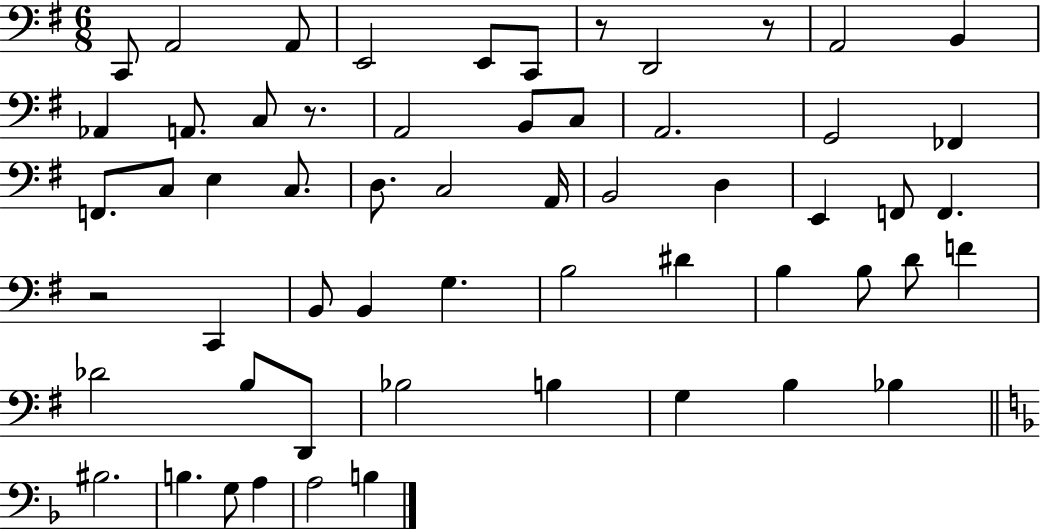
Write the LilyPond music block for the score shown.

{
  \clef bass
  \numericTimeSignature
  \time 6/8
  \key g \major
  c,8 a,2 a,8 | e,2 e,8 c,8 | r8 d,2 r8 | a,2 b,4 | \break aes,4 a,8. c8 r8. | a,2 b,8 c8 | a,2. | g,2 fes,4 | \break f,8. c8 e4 c8. | d8. c2 a,16 | b,2 d4 | e,4 f,8 f,4. | \break r2 c,4 | b,8 b,4 g4. | b2 dis'4 | b4 b8 d'8 f'4 | \break des'2 b8 d,8 | bes2 b4 | g4 b4 bes4 | \bar "||" \break \key f \major bis2. | b4. g8 a4 | a2 b4 | \bar "|."
}